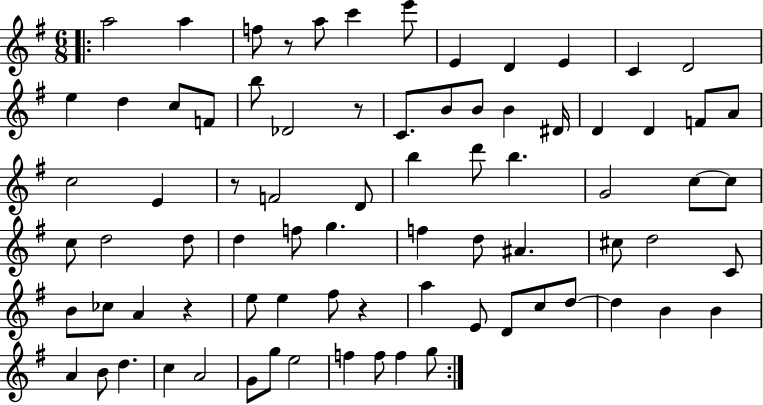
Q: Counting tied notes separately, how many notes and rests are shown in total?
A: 79